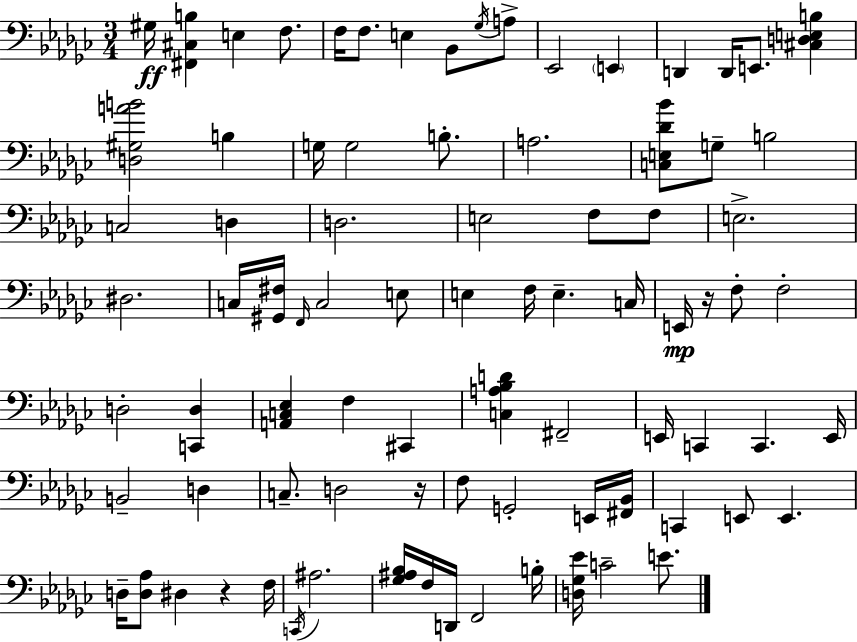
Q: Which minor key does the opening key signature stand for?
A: Eb minor